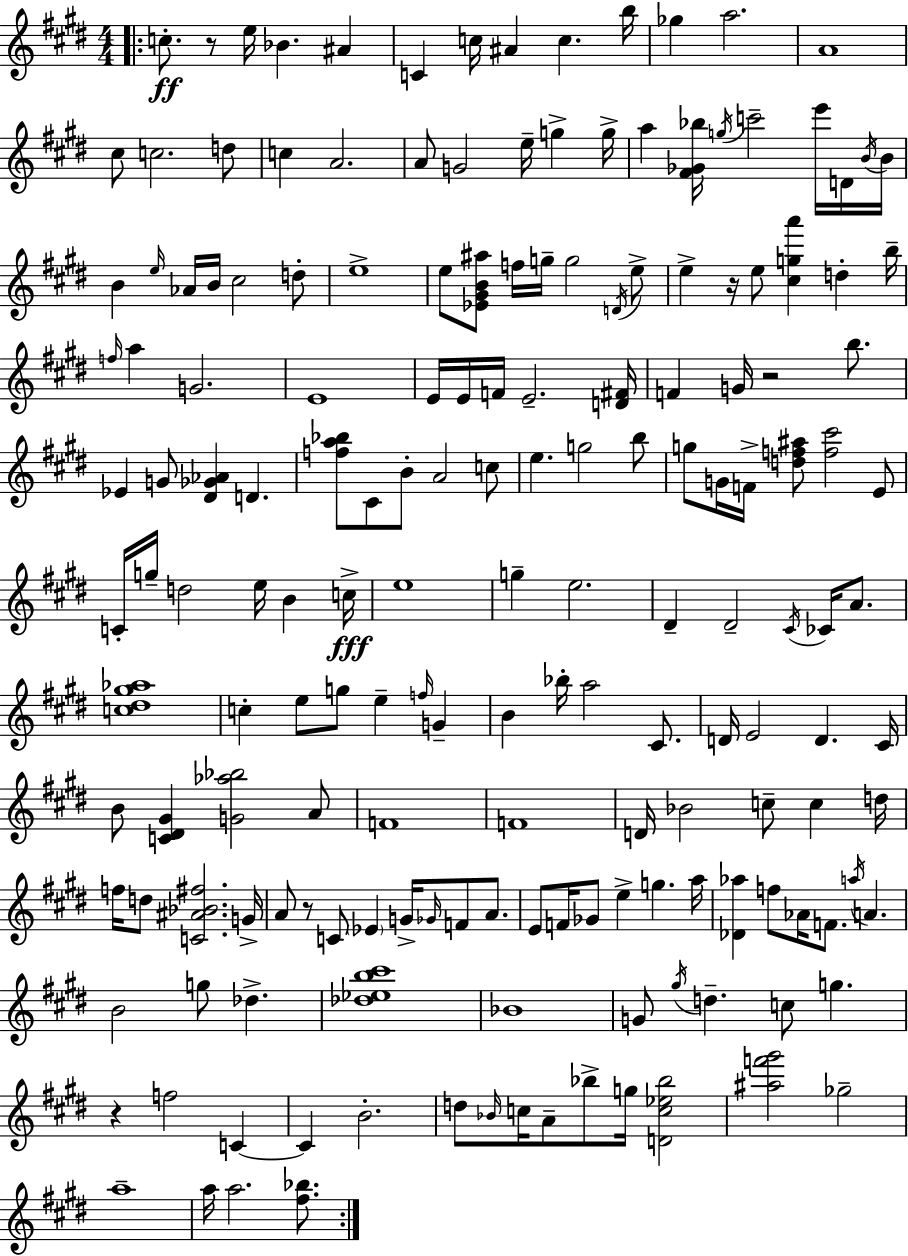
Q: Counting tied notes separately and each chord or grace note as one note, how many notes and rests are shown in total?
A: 174